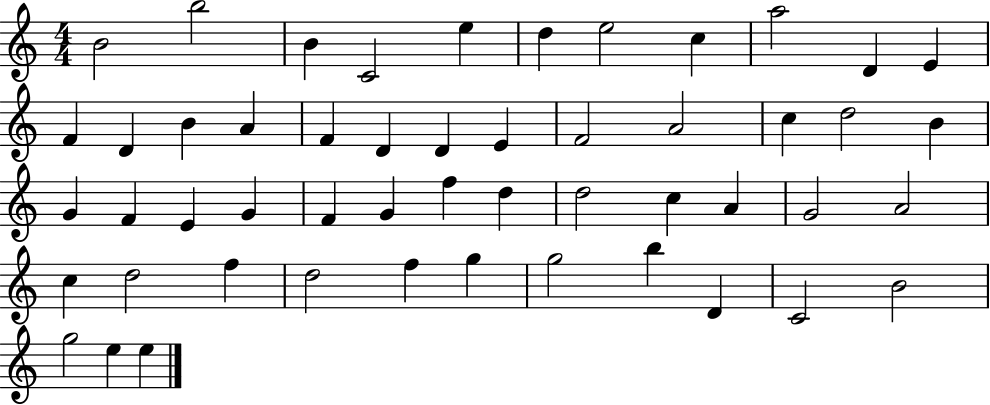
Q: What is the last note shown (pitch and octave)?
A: E5